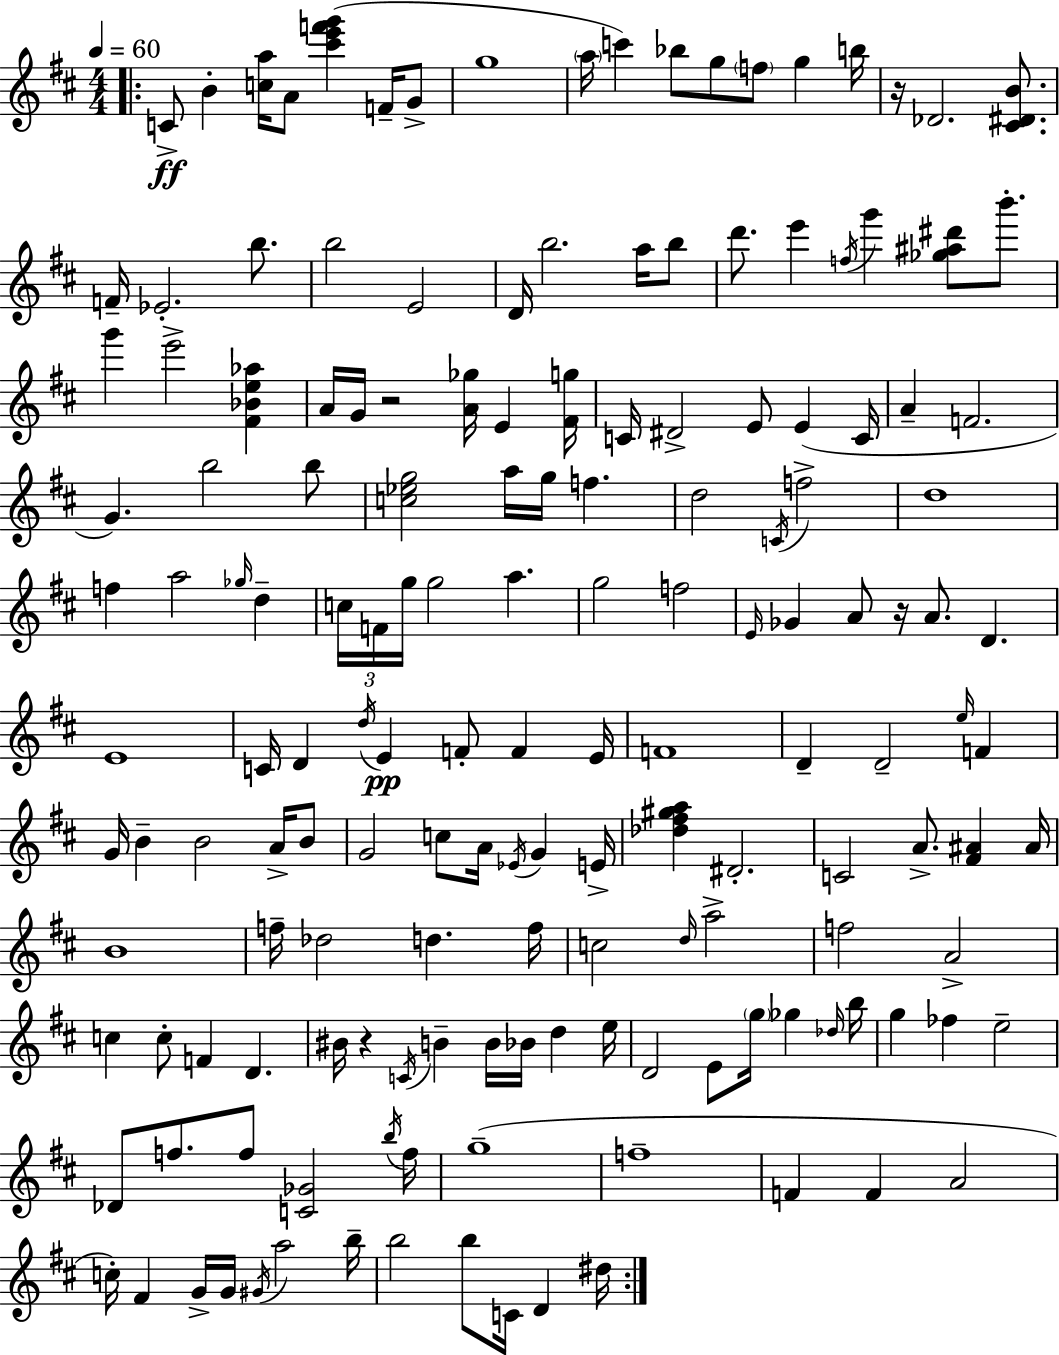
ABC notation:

X:1
T:
M:4/4
L:1/8
Q:1/4=60
K:D
|: !ff!!accent!=C .B2 [=ca]/2 A ([^c'e'=f'g']2 !tenuto!=F/2 !accent!G | g8 | a/2 =c'2) _b g =f g2 =b/2 | z/2 _D6 [C^DB]3/2 |
!tenuto!=F/2 ._E6 b3/2 | b4 E4 | D/2 b6 a/2 b | d'3/2 e'2 {/=f/2} g'2 [_g^a^d'] .b'3/2 |
g'2 !accent!e'4 [F_Be_a]2 | A/2 G/2 z4 [A_g]/2 E2 [F=g]/2 | =C/2 !accent!^D4 E (E2 =C/2 | !tenuto!A2 =F6 |
G3) b4 b | [=c_eg]4 a/2 g/2 =f3 | d4 {/=C/2} !accent!=f4 | d8 |
=f2 a4 {_g/2} !tenuto!d2 | (3=c/2 =F/2 g/2 g4 a3 | g4 =f4 | {E/2} _G2 A z/2 A3/2 D3 |
E8 | =C/2 D2 {/d/2} !pp!E2 .=F =F2 E/2 | =F8 | !tenuto!D2 !tenuto!D4 {e/2} =F2 |
G/2 !tenuto!B2 B4 !accent!A/2 B | G4 =c A/2 {/_E/2} G2 !accent!=E/2 | [_df^ga]2 .^D6 | =C4 !accent!A3/2 [F^A]2 ^A/2 |
B8 | !tenuto!=f/2 _d4 =d3 =f/2 | =c4 {d/2} !accent!a4 | =f4 !accent!A4 |
=c2 .=c =F2 D3 | ^B/2 z2 {/=C/2} !tenuto!=B2 =B/2 _B/2 d2 e/2 | D4 E g/2 _g2 {_d/2} b/2 | g2 _f2 !tenuto!e4 |
_D =f3/2 =f [=C_G]4 {/b/2} =f/2 | (!tenuto!g8 | !tenuto!=f8 | =F2 =F2 A4 |
.=c/2) F2 !accent!G/2 G/2 {/^G/2} a4 !tenuto!b/2 | b4 b =C/2 D2 ^d/2 :|